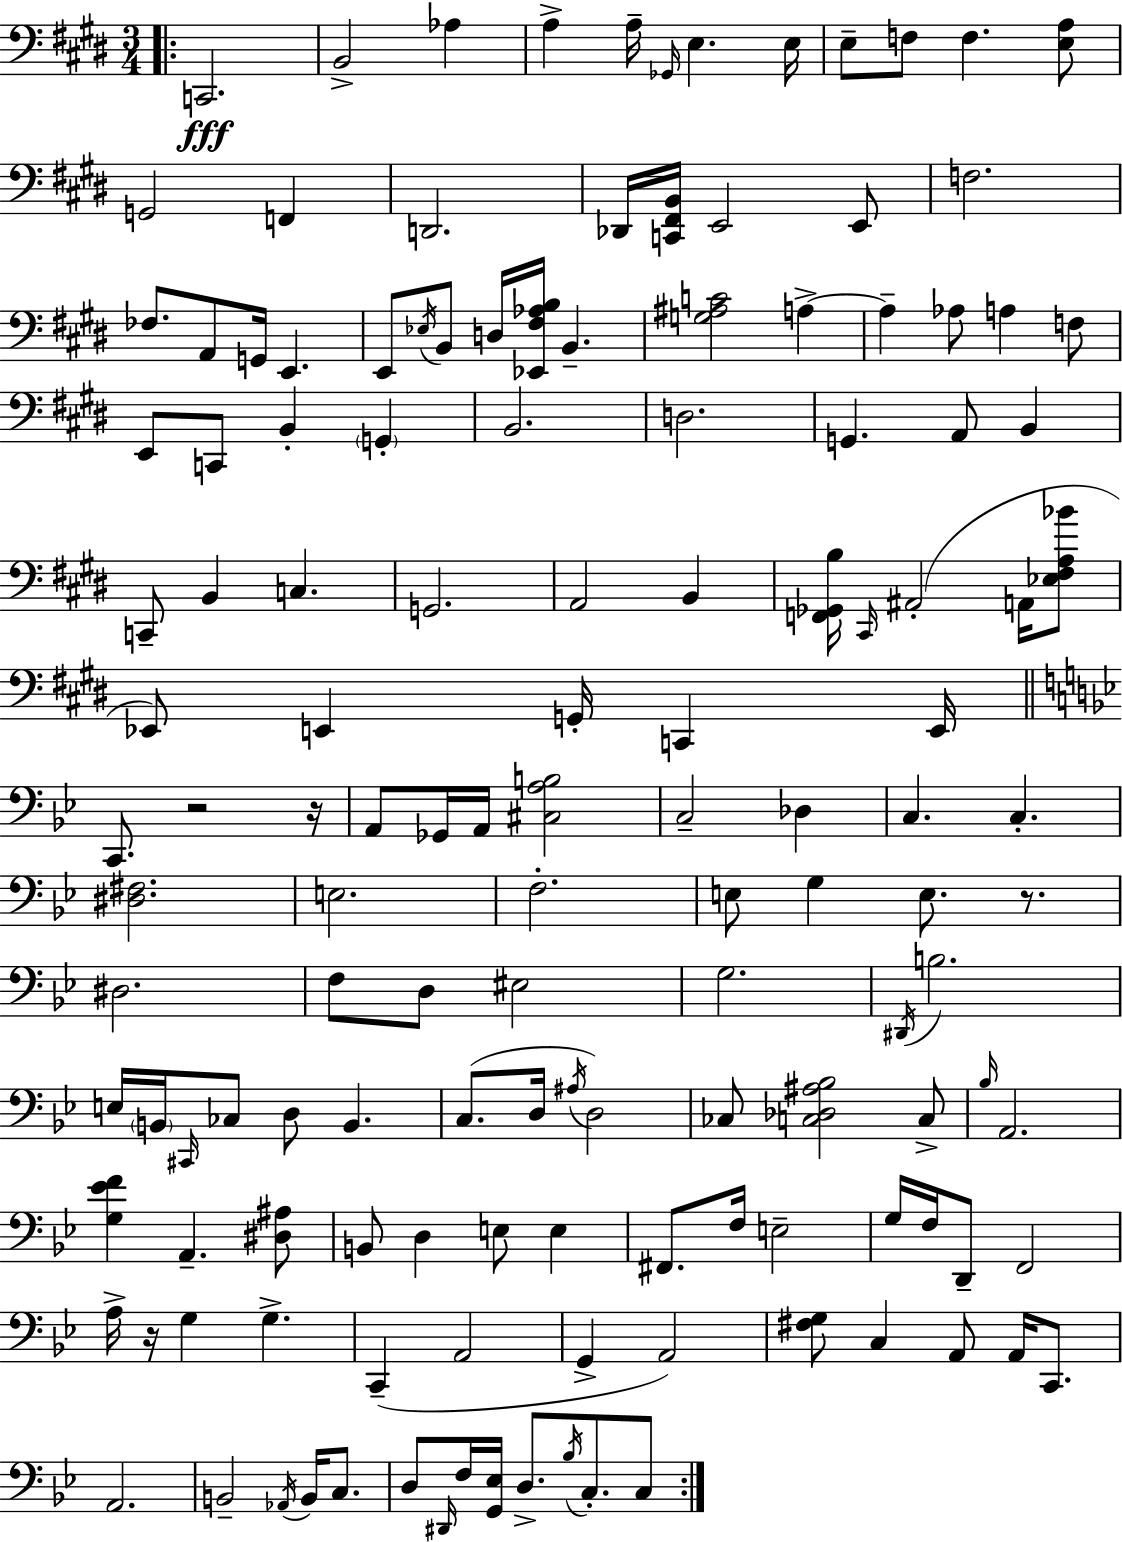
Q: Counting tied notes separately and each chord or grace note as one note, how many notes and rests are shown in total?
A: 141